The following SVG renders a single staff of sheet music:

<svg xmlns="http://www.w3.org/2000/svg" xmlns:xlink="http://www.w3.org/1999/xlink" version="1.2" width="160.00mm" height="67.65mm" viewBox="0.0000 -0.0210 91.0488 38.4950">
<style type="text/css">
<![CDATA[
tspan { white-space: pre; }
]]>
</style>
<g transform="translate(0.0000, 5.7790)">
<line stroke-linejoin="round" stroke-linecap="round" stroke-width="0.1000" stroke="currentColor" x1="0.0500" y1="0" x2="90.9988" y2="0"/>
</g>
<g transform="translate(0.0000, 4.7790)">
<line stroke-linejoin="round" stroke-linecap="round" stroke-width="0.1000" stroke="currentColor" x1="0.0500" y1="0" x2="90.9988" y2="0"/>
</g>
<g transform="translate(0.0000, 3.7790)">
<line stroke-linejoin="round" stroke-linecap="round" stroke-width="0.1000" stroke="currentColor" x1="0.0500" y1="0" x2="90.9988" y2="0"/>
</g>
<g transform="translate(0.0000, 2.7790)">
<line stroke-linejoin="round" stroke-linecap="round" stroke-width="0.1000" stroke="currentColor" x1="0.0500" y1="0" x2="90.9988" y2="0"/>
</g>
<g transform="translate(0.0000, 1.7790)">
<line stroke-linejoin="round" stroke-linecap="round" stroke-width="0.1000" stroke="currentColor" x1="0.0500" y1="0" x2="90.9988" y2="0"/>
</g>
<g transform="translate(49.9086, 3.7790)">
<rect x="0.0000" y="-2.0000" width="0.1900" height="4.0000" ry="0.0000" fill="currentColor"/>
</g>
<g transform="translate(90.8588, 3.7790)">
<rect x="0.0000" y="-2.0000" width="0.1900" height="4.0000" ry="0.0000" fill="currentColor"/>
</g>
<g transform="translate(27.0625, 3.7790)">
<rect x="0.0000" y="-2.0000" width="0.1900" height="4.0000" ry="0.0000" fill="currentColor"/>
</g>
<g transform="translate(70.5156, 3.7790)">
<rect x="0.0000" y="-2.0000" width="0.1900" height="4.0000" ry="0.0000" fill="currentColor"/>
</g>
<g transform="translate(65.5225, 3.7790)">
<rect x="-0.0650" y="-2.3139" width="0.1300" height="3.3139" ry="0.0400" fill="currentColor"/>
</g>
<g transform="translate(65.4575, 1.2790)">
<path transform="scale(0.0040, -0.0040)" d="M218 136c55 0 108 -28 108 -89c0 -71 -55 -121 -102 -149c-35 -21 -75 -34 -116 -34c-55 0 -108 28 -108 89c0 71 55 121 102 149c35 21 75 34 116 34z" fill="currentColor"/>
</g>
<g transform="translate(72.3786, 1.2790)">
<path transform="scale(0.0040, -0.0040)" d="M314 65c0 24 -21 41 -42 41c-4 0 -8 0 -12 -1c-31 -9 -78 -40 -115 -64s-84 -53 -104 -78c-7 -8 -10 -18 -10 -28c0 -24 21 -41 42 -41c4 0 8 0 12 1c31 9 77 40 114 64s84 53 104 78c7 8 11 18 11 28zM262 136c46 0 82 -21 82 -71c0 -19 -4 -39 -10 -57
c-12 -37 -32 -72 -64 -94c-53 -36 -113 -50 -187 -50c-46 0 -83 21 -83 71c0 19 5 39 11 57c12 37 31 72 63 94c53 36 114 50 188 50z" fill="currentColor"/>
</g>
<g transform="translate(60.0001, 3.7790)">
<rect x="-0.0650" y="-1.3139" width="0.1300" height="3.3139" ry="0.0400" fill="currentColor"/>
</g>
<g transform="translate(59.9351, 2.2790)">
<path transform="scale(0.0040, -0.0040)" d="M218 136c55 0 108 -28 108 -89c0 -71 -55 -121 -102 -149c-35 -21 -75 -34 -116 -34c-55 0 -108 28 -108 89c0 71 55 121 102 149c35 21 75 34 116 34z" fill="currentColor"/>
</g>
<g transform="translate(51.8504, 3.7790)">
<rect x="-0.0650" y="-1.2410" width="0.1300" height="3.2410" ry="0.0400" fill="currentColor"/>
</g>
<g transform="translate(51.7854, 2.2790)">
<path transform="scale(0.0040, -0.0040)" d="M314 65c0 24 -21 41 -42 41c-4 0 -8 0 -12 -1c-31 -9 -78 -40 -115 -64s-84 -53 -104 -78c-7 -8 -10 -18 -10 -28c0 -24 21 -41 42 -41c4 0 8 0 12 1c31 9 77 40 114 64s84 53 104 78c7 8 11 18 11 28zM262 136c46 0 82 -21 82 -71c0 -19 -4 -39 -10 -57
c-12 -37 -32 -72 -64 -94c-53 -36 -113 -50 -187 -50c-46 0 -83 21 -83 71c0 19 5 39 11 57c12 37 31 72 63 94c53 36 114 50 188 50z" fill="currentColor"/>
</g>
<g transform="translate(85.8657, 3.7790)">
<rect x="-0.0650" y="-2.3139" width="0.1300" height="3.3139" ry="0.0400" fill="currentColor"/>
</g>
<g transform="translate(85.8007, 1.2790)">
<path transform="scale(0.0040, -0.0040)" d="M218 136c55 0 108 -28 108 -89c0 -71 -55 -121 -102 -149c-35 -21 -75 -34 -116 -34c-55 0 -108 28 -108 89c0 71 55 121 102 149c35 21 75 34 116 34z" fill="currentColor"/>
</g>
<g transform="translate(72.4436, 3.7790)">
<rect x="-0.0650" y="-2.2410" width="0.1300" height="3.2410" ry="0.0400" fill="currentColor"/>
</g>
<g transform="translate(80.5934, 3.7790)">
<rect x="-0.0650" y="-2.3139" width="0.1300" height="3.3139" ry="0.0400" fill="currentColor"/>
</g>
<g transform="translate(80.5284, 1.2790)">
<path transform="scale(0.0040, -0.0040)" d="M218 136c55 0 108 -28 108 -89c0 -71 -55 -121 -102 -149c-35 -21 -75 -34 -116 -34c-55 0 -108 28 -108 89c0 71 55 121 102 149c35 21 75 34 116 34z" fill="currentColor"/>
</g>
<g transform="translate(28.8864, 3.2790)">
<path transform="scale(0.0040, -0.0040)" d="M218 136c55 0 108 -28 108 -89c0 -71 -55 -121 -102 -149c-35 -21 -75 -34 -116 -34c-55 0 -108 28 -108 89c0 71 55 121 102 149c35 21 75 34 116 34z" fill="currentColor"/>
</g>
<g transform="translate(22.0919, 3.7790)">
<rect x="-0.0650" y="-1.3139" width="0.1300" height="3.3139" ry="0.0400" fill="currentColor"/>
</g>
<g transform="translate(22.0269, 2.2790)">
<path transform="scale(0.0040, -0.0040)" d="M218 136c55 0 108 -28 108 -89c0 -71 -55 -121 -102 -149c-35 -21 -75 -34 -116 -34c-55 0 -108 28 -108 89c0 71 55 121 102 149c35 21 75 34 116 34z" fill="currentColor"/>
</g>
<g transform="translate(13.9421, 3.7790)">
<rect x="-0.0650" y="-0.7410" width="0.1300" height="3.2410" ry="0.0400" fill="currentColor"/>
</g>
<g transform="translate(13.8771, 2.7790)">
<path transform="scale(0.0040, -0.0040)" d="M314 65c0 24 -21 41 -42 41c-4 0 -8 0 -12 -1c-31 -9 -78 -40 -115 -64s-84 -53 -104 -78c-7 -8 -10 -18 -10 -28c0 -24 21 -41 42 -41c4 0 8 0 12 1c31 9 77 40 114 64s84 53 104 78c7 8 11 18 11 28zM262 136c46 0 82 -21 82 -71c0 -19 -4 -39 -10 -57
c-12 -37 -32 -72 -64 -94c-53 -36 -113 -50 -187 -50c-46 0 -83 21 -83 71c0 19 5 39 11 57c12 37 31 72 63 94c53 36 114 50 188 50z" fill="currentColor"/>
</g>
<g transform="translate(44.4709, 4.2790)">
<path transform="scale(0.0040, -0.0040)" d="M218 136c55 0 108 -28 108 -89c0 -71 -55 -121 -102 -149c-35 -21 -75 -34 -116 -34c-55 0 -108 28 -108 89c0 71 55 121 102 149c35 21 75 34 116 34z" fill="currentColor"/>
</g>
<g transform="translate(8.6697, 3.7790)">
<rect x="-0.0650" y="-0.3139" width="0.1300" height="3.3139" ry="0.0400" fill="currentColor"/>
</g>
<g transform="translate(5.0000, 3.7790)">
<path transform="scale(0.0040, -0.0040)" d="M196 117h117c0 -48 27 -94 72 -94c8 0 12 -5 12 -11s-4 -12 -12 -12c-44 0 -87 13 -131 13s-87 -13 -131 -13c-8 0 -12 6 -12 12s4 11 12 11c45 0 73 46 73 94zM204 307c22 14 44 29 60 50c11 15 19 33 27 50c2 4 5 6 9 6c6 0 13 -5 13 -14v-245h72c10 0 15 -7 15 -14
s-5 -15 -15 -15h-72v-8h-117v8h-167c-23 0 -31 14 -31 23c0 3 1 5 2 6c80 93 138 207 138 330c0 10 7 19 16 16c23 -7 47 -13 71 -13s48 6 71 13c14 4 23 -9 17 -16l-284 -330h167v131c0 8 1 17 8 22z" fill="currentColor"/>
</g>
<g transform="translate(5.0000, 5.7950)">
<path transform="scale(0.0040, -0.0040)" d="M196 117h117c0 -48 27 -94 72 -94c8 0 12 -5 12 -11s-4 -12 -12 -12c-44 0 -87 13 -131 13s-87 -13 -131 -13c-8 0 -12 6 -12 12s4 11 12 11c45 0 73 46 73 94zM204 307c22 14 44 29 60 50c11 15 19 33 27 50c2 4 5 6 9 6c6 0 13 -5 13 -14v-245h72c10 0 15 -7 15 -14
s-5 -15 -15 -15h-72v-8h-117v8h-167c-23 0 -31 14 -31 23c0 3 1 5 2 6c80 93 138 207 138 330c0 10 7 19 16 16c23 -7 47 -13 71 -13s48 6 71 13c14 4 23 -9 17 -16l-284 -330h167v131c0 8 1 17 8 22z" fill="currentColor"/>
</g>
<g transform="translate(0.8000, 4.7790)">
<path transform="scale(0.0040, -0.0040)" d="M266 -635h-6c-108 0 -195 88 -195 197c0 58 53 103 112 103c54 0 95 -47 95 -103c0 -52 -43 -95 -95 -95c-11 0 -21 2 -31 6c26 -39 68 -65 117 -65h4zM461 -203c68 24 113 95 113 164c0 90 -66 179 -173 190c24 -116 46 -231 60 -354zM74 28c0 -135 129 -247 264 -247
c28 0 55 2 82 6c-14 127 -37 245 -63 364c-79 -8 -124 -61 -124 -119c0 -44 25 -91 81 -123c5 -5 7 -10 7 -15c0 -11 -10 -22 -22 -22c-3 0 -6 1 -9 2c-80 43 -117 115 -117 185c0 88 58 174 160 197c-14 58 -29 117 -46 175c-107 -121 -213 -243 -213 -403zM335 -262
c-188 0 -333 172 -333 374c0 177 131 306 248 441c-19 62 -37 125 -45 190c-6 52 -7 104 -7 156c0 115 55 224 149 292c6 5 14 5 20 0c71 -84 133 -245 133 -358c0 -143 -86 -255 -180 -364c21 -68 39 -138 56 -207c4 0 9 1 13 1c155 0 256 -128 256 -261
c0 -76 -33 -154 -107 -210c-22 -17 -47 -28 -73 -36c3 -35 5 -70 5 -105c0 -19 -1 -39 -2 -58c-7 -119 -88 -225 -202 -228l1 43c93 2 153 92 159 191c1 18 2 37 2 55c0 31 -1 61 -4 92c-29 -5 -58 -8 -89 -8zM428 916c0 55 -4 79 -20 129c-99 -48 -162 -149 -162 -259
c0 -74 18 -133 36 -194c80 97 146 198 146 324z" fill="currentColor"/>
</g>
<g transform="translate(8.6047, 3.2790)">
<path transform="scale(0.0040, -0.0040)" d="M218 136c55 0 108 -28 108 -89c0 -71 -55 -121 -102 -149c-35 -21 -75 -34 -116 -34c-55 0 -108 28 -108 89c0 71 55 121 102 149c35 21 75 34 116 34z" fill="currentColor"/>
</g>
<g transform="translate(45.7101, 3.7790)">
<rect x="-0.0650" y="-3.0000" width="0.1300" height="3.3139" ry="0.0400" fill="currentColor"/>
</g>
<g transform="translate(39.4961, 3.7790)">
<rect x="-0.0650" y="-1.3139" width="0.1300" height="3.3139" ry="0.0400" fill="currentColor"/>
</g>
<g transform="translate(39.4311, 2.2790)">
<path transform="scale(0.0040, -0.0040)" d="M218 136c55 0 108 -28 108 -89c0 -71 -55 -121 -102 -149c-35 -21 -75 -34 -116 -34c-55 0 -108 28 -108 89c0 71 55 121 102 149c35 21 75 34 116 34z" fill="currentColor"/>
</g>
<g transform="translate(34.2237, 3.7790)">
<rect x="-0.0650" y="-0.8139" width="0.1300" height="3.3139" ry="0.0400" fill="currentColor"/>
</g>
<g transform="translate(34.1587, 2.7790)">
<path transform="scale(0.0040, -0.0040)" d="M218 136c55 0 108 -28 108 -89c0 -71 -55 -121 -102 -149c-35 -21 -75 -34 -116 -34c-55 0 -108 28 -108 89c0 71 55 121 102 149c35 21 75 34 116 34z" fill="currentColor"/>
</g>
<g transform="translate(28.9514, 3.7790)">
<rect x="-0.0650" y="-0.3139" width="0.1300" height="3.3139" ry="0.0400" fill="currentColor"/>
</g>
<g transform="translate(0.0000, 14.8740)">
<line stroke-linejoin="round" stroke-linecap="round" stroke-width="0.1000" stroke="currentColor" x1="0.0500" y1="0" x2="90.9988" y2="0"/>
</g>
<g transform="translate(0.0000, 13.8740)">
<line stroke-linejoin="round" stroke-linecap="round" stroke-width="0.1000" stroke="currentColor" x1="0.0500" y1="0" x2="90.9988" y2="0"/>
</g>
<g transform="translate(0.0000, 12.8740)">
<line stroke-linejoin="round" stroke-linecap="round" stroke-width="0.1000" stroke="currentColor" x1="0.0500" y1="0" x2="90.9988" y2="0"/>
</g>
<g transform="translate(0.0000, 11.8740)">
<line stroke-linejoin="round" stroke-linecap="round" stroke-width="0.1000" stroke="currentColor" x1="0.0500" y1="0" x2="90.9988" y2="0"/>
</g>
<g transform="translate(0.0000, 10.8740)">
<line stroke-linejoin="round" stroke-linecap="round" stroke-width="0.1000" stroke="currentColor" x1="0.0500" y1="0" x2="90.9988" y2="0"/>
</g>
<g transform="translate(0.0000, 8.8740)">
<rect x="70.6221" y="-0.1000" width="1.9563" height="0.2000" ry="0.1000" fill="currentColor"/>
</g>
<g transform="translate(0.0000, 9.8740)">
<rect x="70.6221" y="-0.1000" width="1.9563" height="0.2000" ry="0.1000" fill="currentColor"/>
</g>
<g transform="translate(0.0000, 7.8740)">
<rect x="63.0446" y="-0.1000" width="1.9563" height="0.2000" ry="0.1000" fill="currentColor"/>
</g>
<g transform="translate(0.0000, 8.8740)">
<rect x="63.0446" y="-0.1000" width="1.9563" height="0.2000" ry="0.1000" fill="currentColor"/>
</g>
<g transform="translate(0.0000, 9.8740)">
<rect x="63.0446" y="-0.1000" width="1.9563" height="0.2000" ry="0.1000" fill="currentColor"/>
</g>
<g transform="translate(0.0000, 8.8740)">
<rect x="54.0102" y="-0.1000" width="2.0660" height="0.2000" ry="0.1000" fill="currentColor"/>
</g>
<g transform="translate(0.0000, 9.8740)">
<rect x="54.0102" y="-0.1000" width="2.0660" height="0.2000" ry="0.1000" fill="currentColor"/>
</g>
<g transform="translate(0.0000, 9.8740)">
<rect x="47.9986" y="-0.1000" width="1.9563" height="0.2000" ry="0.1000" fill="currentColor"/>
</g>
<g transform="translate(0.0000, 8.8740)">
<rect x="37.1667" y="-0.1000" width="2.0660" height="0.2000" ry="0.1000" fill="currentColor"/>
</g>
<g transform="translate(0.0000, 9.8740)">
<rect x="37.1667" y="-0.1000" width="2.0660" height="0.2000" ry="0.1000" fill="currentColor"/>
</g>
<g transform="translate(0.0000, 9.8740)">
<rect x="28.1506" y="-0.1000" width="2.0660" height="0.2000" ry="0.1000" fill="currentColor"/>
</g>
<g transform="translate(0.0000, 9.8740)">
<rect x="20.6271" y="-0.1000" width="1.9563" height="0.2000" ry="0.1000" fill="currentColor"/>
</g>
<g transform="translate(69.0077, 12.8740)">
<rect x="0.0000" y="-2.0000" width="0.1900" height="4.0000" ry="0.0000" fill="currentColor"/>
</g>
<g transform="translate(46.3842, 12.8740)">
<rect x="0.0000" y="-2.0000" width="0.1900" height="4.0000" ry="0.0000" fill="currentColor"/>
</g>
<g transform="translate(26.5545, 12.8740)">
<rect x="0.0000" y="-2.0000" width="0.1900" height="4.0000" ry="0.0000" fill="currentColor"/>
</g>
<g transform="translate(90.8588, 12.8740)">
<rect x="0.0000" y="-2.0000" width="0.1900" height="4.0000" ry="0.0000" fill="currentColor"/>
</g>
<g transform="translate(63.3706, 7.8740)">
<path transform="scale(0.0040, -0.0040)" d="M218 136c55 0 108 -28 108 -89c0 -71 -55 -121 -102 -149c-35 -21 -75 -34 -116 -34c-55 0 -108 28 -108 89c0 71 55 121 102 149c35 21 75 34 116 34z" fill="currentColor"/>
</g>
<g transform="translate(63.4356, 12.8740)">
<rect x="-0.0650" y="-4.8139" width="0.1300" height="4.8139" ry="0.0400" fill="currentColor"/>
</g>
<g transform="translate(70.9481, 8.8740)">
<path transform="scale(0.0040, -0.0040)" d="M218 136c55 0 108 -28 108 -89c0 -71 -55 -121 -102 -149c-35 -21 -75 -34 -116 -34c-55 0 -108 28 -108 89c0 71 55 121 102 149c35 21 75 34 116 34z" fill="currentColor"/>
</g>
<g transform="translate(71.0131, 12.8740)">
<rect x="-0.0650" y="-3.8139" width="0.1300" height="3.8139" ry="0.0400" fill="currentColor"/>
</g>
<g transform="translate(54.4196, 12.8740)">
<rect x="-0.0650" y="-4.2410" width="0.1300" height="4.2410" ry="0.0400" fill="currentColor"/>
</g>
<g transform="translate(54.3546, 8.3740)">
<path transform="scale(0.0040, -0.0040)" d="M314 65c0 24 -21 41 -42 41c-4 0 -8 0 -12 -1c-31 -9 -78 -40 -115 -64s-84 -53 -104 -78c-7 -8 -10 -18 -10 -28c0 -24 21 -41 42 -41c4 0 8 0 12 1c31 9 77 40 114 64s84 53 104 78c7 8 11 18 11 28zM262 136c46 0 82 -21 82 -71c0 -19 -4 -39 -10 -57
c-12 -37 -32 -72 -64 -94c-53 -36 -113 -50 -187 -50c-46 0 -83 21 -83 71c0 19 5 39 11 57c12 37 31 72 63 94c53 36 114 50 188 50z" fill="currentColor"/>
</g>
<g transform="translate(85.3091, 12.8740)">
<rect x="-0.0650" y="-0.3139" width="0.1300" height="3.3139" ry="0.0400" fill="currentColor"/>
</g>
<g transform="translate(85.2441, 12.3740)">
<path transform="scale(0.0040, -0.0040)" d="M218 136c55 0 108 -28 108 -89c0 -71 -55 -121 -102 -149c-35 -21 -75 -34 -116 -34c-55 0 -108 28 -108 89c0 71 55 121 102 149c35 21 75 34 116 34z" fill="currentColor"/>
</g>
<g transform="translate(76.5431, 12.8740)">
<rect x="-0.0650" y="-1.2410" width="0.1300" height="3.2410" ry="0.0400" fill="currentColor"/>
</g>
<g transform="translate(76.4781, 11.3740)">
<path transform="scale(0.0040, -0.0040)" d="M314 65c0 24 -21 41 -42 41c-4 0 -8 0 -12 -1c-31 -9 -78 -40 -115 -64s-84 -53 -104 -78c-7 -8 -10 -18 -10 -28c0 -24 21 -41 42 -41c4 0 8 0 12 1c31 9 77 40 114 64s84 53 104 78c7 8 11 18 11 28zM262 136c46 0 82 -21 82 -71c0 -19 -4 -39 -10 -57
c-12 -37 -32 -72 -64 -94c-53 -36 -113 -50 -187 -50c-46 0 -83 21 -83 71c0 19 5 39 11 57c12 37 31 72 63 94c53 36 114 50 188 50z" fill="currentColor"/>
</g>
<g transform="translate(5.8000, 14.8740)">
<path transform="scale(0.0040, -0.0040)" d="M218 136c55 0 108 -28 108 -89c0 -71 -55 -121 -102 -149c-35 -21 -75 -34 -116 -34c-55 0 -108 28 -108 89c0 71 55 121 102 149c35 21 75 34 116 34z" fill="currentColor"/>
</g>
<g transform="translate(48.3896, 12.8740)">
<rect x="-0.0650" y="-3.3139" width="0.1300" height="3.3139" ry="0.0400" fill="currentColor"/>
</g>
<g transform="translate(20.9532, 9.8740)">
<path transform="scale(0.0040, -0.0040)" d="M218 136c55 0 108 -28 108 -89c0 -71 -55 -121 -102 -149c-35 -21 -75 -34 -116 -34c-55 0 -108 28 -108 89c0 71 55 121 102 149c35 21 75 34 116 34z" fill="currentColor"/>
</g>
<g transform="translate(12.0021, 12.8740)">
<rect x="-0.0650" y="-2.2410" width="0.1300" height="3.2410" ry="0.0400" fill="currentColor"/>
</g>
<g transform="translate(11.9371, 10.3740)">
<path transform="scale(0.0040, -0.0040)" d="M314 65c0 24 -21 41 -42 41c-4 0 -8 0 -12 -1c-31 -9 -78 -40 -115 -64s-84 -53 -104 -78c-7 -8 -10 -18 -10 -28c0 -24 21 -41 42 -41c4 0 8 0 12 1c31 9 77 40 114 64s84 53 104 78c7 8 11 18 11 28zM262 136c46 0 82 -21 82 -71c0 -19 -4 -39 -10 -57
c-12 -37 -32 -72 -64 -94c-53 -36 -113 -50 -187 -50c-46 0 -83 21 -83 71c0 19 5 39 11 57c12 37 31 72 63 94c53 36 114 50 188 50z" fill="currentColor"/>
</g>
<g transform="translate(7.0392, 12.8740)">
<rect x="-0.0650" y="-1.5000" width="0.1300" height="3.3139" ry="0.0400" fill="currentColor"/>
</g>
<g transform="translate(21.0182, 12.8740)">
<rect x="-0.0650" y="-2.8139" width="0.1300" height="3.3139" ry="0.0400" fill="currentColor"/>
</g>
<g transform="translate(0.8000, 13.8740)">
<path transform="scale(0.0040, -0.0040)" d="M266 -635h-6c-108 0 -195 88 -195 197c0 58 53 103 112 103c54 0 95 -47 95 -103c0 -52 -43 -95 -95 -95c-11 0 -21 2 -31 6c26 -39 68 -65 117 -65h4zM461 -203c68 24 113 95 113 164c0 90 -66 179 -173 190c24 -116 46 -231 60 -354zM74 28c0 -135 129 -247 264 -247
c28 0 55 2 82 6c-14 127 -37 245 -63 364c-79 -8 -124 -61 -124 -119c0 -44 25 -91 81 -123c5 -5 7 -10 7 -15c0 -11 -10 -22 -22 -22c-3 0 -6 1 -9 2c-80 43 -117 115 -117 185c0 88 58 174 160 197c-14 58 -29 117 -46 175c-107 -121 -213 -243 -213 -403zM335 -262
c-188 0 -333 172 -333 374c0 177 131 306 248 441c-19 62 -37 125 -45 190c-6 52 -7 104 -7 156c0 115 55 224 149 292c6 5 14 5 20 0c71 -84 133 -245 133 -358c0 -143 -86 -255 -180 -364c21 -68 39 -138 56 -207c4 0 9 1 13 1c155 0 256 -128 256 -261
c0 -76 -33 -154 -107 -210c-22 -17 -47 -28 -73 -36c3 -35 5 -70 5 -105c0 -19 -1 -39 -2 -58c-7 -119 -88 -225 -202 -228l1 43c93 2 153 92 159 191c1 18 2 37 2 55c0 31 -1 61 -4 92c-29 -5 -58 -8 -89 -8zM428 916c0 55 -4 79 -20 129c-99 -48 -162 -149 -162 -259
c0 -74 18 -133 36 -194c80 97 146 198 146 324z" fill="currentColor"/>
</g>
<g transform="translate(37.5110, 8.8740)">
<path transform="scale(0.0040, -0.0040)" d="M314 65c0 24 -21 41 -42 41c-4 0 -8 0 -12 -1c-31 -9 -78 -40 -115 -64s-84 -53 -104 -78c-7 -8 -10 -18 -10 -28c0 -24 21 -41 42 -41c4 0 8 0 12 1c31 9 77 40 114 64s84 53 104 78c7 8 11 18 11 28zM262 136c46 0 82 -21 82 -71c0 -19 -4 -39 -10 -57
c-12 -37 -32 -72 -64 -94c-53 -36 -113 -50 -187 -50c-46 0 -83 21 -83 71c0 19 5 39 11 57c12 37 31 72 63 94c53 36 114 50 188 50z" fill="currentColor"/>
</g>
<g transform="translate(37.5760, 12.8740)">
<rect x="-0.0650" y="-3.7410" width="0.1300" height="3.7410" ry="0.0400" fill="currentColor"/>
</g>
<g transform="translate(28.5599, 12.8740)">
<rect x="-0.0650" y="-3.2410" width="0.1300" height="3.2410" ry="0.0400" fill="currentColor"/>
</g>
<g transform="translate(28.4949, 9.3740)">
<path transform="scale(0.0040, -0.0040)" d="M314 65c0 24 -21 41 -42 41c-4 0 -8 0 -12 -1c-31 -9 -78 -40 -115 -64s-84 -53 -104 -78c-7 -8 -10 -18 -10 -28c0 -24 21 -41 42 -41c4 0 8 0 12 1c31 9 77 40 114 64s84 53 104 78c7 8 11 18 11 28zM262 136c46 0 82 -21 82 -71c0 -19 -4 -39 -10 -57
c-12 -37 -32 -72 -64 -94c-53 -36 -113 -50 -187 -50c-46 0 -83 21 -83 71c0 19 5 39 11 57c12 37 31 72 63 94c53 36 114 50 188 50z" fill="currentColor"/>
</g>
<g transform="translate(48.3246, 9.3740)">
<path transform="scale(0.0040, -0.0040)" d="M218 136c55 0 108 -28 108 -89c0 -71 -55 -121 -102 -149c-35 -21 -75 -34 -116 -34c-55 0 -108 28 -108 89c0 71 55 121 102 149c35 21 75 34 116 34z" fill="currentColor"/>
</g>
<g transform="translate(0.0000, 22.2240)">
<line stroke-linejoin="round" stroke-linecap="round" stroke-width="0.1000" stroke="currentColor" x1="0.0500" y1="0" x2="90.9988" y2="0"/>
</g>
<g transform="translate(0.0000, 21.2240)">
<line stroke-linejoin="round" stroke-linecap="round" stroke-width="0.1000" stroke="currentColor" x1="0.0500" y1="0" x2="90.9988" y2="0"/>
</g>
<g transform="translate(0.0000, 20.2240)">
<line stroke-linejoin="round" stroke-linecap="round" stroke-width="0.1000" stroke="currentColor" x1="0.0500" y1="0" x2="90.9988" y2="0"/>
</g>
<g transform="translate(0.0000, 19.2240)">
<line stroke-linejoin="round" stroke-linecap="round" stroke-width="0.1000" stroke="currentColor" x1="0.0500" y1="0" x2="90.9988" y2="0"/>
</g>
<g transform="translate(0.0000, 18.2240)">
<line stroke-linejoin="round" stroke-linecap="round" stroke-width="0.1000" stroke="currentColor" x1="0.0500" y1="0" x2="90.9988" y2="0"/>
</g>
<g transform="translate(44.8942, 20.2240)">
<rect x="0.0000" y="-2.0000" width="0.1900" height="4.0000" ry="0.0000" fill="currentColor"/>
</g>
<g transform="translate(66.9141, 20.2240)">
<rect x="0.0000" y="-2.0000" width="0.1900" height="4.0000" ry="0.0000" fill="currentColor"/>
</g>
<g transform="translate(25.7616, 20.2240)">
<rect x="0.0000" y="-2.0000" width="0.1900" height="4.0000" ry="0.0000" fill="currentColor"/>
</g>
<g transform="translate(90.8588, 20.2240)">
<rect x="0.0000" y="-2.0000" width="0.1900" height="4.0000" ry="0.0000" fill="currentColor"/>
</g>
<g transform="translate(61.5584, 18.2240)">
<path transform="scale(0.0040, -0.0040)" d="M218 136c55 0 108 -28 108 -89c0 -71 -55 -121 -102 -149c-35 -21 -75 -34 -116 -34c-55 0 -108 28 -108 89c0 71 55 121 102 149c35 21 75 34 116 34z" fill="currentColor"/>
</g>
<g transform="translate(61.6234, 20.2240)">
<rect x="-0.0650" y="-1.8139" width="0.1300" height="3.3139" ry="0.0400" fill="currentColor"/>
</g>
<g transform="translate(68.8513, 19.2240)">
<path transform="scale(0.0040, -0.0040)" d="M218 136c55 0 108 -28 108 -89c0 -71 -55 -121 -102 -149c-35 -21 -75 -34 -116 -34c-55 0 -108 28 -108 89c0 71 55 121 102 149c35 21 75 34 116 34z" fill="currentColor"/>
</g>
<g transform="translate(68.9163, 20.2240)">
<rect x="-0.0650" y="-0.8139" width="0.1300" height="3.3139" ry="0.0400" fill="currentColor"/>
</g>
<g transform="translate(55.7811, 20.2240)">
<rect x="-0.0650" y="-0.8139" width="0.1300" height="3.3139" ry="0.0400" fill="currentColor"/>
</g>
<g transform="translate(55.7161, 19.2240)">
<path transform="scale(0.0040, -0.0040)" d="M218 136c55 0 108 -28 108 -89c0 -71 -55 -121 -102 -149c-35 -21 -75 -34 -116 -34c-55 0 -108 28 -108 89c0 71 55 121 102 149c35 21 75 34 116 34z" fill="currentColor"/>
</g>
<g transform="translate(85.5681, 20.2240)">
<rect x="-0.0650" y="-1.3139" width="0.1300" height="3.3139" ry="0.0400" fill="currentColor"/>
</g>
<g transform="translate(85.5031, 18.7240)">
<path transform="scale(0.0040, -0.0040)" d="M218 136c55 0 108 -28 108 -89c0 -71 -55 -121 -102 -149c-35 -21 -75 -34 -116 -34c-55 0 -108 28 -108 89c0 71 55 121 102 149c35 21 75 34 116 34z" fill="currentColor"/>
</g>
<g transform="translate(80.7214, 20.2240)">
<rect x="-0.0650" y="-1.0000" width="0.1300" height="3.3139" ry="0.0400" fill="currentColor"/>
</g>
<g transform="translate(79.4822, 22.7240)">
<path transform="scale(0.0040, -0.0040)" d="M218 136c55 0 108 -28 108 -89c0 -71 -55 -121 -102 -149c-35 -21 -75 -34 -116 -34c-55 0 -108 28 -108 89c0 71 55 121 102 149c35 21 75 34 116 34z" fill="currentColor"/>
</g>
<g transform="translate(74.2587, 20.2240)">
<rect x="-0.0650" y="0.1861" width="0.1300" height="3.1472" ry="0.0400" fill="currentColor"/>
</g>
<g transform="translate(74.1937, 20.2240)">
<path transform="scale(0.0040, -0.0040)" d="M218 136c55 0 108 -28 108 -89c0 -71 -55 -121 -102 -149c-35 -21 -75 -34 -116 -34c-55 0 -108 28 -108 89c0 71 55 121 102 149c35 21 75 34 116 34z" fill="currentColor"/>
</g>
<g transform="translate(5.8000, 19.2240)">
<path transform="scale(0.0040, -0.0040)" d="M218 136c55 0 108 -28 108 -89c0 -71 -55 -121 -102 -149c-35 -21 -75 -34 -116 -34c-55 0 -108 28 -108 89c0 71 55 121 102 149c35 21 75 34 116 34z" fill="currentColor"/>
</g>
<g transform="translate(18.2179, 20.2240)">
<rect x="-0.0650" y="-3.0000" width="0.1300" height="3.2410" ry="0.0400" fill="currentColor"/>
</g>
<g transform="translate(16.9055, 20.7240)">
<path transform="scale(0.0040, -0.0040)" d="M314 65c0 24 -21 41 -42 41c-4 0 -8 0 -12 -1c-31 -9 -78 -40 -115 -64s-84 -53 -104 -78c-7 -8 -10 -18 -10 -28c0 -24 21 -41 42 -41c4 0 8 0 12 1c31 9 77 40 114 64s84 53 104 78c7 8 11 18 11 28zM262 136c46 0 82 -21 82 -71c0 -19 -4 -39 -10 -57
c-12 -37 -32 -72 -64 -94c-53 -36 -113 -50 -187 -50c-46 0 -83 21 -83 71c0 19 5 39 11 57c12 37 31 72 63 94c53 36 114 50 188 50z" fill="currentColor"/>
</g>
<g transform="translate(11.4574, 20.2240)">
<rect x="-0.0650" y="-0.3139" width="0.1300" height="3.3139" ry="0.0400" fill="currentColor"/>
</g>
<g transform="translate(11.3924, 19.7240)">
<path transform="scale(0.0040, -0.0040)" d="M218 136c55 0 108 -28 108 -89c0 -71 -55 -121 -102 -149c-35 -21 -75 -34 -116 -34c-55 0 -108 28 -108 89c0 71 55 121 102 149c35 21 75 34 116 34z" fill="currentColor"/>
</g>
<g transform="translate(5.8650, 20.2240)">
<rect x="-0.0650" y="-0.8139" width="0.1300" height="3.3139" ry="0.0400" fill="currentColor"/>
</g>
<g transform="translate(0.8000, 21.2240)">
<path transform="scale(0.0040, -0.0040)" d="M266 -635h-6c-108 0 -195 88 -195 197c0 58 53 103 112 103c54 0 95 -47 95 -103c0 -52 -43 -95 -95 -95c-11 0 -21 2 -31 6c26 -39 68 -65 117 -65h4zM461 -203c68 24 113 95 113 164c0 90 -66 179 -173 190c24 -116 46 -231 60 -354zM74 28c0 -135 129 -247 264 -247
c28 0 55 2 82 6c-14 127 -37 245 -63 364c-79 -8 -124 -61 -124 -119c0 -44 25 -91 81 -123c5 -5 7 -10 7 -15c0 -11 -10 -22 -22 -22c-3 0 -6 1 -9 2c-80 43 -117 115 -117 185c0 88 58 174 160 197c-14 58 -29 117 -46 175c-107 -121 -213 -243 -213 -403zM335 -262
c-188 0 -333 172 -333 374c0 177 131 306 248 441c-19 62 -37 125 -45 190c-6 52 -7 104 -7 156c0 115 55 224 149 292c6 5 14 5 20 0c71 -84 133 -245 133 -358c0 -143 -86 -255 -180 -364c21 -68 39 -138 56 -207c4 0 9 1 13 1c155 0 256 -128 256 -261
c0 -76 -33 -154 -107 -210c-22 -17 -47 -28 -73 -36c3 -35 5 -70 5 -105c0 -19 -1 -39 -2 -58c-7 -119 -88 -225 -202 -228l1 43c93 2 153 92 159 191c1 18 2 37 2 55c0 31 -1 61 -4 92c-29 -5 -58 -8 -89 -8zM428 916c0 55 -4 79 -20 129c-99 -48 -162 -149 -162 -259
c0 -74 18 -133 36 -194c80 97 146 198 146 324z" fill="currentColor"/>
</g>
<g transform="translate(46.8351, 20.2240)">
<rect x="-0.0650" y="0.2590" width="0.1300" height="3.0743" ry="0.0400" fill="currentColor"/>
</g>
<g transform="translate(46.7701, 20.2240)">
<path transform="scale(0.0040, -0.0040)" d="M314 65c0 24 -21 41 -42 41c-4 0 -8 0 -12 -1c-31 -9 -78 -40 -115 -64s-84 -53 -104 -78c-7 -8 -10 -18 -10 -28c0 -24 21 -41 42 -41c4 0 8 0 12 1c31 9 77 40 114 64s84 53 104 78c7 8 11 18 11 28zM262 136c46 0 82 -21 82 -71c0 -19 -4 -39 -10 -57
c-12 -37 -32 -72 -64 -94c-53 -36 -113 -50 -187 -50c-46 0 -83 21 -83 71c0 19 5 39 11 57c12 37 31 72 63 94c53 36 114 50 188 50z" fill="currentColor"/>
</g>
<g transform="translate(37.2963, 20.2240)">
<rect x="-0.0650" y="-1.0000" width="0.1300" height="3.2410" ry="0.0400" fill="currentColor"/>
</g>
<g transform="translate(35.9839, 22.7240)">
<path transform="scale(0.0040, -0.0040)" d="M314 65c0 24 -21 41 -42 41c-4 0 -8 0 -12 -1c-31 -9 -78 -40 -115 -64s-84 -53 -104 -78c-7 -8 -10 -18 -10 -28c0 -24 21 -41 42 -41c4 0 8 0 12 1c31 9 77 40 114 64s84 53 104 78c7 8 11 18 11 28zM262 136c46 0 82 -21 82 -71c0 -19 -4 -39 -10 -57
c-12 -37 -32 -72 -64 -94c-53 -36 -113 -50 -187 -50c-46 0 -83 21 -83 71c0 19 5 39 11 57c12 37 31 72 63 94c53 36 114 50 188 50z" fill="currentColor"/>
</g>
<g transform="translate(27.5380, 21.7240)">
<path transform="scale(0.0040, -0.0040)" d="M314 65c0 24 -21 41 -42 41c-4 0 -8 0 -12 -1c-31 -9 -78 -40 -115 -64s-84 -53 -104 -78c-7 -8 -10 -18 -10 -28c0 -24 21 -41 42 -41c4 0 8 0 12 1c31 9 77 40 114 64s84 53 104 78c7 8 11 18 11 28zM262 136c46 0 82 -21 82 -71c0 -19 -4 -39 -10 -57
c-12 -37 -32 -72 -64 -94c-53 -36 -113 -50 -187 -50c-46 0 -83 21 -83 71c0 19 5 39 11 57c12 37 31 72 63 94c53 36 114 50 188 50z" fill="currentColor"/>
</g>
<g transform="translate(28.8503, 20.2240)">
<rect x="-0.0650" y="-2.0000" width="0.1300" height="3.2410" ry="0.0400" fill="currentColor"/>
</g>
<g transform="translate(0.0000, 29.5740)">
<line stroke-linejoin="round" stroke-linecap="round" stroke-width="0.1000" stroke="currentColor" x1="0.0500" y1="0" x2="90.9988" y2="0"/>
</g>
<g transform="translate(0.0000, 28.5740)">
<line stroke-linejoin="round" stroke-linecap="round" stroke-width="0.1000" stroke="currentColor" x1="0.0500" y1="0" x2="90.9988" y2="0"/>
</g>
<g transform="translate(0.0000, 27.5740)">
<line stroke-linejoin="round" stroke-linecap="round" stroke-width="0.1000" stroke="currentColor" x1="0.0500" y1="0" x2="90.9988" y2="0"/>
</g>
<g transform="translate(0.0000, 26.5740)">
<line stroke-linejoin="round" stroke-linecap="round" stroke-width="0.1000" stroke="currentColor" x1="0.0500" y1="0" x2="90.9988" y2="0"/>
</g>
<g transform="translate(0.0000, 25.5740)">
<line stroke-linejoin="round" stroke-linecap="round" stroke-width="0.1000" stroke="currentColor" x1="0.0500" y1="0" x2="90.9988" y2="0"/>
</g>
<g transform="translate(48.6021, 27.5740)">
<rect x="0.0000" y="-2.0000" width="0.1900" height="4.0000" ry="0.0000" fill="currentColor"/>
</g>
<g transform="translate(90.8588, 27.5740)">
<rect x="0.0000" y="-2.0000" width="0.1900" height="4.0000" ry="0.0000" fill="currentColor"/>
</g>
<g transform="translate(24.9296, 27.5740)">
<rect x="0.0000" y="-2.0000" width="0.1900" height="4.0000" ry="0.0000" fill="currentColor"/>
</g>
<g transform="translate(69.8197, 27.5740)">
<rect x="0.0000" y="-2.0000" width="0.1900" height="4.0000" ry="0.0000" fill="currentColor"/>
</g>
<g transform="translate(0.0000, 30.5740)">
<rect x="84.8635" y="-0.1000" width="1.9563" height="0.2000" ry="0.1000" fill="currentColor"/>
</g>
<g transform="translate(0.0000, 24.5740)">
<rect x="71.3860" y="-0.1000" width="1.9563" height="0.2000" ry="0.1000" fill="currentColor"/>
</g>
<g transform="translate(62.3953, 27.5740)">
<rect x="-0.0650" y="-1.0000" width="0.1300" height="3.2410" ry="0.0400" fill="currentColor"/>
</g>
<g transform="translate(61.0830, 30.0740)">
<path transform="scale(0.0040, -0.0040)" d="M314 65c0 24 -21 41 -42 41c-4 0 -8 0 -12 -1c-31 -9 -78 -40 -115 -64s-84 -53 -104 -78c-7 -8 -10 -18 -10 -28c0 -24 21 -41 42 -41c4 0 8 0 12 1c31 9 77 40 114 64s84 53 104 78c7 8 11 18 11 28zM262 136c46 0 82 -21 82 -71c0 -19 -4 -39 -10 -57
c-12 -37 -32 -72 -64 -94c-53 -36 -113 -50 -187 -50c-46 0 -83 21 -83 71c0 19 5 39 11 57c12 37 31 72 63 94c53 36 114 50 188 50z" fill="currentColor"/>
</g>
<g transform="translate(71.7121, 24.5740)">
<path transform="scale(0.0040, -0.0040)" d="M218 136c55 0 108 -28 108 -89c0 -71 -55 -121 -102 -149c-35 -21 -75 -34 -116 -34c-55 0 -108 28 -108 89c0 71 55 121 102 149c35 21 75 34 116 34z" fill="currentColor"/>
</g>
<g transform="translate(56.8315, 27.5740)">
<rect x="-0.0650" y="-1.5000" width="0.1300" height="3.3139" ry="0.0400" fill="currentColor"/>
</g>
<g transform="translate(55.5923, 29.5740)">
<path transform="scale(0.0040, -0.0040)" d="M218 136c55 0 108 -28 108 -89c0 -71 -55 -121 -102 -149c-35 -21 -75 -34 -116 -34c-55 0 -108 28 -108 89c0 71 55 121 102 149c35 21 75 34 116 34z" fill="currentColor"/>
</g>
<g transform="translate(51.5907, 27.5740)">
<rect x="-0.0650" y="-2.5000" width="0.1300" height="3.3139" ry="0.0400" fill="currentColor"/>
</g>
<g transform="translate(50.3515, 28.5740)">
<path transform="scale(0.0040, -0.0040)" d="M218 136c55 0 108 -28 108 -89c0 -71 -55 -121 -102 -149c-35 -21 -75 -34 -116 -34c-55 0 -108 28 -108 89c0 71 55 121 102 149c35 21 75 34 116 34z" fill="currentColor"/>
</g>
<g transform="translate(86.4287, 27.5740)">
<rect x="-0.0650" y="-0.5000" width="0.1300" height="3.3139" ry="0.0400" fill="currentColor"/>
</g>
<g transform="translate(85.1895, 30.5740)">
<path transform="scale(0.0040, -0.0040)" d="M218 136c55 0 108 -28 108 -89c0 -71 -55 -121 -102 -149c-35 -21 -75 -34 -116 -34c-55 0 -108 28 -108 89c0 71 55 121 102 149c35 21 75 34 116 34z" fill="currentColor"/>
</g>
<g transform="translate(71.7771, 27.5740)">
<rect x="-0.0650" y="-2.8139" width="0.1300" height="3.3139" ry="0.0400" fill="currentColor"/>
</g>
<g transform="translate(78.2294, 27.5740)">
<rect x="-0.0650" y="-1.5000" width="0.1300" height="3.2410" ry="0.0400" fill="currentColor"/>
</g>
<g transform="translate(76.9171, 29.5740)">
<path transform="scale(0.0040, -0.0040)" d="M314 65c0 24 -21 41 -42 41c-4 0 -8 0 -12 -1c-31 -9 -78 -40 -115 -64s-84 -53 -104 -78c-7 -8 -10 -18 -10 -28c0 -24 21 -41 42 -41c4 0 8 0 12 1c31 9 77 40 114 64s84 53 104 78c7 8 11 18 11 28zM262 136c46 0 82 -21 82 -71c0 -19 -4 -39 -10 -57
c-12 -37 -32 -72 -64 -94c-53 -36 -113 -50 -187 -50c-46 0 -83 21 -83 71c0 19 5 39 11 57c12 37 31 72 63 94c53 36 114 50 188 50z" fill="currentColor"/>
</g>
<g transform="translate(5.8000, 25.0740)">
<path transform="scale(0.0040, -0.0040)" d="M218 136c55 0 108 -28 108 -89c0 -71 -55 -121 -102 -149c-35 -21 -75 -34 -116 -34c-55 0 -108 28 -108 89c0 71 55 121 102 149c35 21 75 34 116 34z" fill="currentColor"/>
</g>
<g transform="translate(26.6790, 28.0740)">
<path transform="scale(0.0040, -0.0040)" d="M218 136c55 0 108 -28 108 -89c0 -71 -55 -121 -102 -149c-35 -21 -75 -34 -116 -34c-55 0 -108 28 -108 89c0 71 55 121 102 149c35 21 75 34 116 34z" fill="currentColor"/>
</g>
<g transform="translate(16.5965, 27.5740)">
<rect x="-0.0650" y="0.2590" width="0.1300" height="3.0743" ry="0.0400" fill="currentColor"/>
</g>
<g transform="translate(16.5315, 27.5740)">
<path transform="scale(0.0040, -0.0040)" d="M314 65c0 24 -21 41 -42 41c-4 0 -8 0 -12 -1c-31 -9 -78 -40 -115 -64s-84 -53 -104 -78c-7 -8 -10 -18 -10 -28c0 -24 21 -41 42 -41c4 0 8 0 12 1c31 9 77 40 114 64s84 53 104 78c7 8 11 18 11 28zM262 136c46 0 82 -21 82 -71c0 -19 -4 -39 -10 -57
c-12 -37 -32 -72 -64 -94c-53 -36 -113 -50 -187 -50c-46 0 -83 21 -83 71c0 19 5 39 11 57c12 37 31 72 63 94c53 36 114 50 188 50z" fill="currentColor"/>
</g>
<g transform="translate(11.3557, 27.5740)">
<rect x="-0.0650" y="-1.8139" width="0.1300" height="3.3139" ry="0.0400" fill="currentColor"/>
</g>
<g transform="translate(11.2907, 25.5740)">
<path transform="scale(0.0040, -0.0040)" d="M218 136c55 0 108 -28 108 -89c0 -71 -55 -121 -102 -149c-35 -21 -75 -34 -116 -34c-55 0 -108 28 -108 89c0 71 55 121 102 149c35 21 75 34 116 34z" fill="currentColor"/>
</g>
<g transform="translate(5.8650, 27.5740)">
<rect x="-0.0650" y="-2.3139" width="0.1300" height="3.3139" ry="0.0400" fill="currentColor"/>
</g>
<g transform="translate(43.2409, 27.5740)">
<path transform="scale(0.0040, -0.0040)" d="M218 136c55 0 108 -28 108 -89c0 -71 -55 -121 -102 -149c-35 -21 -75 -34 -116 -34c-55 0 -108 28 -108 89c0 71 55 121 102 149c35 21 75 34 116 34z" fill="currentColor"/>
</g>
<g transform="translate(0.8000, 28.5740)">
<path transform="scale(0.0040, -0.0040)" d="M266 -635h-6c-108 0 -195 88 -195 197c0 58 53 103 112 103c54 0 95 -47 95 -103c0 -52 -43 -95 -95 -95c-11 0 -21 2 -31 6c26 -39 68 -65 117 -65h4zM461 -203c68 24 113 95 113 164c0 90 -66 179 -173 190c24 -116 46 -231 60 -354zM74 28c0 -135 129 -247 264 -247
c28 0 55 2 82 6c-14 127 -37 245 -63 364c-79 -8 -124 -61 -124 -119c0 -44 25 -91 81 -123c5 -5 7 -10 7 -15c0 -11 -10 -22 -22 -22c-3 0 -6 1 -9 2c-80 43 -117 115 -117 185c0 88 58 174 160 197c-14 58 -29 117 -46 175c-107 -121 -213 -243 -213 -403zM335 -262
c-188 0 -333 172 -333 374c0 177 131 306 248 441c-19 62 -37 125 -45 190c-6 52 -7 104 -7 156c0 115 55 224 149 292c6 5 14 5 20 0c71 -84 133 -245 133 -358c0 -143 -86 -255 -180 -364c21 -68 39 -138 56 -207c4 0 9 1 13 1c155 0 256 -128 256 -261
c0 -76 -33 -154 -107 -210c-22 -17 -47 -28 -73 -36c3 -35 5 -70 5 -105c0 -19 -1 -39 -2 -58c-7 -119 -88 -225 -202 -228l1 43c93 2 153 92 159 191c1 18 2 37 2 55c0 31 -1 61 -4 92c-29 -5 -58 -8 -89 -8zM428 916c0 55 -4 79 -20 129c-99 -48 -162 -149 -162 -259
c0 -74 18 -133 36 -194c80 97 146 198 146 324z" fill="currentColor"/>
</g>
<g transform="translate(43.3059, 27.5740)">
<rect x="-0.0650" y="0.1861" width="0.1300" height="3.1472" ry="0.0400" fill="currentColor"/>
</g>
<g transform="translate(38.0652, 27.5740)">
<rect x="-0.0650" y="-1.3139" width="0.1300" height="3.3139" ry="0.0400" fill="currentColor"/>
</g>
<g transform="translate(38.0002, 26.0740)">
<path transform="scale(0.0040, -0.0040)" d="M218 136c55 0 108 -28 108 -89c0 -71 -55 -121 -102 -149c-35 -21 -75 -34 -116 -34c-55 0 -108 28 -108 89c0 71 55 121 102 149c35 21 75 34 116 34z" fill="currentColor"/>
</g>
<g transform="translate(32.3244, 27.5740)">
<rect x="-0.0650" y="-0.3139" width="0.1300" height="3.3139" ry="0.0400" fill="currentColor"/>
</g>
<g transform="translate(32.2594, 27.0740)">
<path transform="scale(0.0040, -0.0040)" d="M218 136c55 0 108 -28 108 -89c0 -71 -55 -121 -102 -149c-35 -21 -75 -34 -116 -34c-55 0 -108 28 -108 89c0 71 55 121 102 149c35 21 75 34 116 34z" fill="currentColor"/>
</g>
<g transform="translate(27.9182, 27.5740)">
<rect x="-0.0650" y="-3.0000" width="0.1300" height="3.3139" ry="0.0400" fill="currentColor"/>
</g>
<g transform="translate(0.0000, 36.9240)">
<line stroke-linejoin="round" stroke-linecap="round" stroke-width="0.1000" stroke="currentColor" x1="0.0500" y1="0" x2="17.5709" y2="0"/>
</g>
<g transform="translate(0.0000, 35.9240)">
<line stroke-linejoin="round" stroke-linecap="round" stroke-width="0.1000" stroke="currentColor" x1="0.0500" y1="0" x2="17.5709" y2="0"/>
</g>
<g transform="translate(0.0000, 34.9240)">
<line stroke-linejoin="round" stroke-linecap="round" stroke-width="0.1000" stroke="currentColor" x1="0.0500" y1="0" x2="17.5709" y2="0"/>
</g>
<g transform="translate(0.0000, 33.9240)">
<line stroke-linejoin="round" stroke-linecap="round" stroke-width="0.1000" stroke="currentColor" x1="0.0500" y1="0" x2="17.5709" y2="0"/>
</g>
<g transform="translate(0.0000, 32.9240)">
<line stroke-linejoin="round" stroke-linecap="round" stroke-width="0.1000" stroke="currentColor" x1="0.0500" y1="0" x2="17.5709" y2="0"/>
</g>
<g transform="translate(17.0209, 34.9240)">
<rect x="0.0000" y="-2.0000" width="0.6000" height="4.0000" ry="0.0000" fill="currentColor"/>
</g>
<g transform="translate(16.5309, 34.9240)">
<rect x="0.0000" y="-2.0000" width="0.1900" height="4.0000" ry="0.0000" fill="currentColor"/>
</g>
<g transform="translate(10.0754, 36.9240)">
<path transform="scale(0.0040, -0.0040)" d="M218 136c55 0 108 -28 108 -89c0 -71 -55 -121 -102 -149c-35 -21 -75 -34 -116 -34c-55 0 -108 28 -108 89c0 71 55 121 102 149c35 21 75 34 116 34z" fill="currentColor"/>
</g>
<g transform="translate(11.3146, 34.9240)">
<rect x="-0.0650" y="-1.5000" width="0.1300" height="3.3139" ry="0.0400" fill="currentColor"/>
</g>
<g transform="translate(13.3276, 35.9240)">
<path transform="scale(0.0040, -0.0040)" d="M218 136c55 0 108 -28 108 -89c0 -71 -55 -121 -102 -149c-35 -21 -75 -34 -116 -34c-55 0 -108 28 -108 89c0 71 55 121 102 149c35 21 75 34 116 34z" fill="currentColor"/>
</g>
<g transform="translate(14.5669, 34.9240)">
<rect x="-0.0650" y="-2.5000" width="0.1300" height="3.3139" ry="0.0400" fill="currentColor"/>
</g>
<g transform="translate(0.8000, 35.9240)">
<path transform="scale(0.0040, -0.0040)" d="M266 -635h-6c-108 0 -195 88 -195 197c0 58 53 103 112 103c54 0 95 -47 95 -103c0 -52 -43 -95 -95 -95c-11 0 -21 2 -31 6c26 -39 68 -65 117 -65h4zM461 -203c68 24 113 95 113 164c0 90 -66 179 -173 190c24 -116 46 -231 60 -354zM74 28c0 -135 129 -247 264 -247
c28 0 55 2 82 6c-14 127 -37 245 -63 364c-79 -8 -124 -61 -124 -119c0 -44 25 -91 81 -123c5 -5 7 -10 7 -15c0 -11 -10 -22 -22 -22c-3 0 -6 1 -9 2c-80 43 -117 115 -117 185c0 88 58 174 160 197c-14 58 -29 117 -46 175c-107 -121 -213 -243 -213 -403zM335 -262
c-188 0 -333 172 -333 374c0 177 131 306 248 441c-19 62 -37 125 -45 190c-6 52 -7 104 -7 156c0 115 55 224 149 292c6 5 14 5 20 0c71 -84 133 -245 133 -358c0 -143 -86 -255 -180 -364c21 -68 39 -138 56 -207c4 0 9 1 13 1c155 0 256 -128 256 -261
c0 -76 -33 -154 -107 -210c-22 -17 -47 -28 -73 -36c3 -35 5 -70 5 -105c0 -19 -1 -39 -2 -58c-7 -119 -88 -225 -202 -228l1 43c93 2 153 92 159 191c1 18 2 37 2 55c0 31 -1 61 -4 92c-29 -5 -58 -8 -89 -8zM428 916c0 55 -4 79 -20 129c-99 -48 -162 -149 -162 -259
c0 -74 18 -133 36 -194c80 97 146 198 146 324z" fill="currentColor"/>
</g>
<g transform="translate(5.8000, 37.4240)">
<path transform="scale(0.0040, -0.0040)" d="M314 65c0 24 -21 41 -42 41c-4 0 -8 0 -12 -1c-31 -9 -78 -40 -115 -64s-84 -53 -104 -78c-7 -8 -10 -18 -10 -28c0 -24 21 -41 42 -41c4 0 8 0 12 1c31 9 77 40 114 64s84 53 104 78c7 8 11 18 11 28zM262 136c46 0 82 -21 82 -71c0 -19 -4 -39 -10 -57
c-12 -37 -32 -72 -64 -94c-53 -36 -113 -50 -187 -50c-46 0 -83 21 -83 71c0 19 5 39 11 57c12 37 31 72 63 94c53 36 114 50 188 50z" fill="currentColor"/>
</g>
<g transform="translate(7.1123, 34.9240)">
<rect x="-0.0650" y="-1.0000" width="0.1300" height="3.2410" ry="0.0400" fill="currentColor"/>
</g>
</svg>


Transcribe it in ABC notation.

X:1
T:
M:4/4
L:1/8
K:C
c2 d4 e2 | c2 d2 e2 A2 | e4 e2 g2 | g4 g2 g2 |
E2 g4 a2 | b4 c'4 | b2 d'4 e'2 | c'2 e4 c2 |
d2 c2 A4 | F4 D4 | B4 d2 f2 | d2 B2 D2 e2 |
g2 f2 B4 | A2 c2 e2 B2 | G2 E2 D4 | a2 E4 C2 |
D4 E2 G2 |]